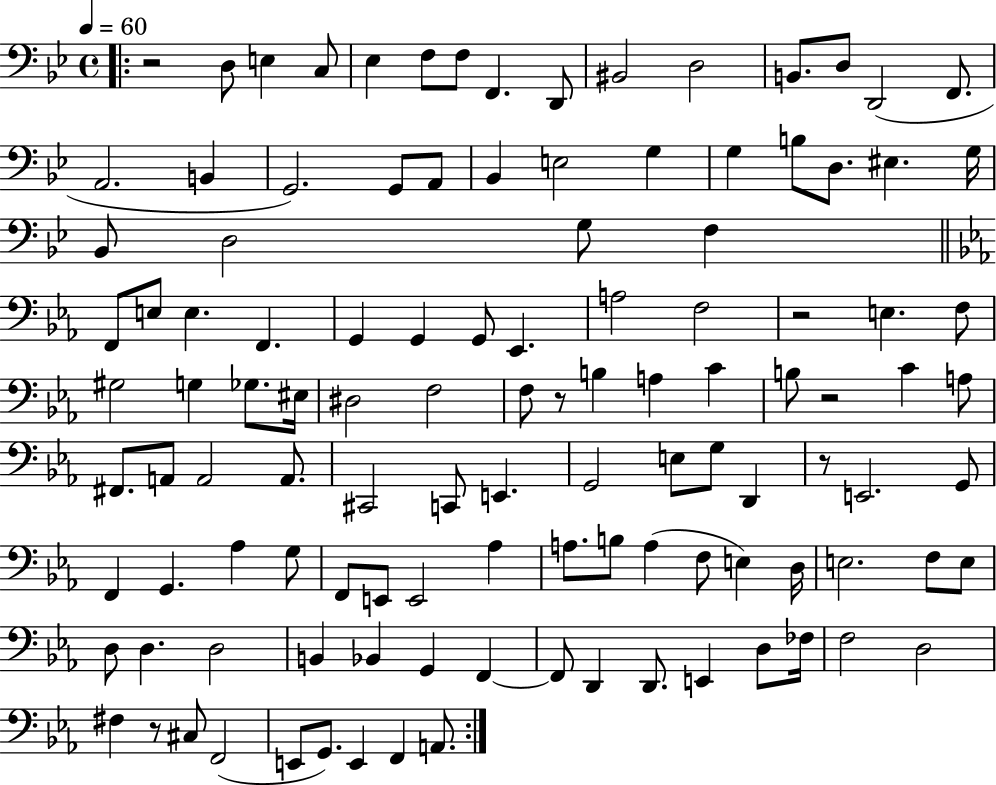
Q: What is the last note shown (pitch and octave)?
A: A2